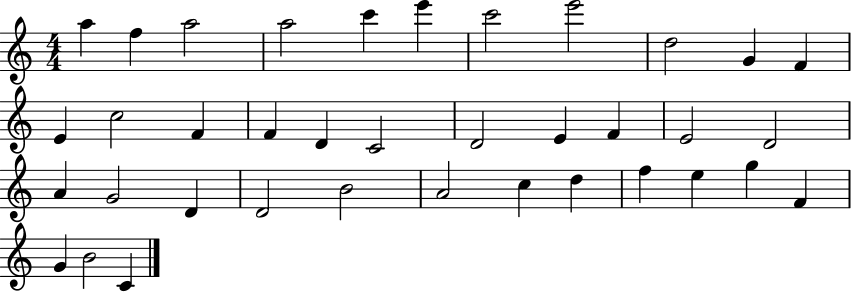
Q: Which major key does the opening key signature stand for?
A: C major